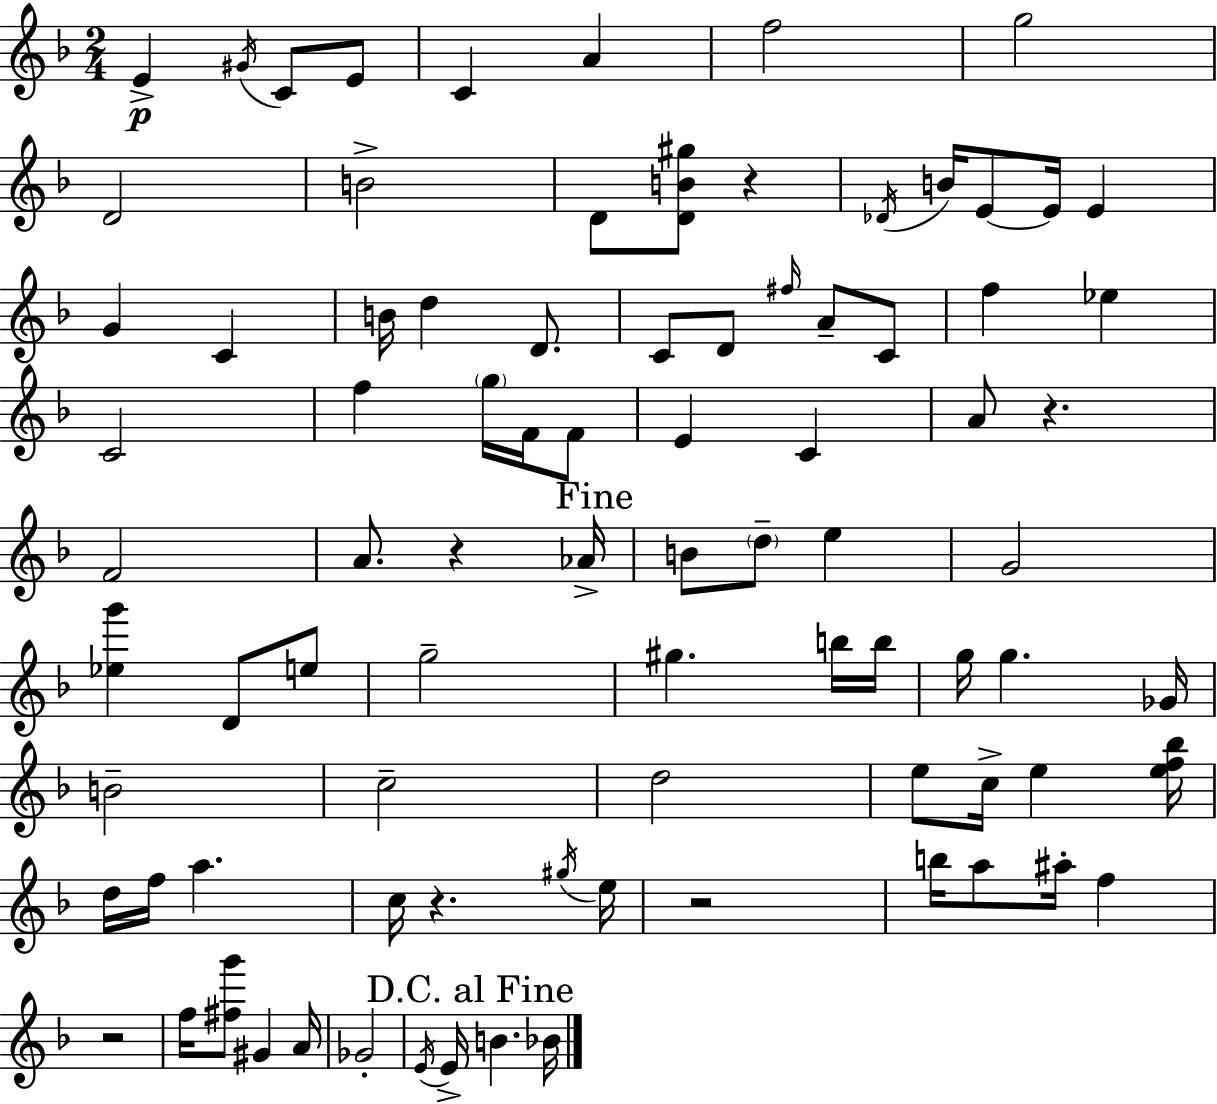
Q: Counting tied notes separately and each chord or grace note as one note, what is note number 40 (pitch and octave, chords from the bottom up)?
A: Ab4